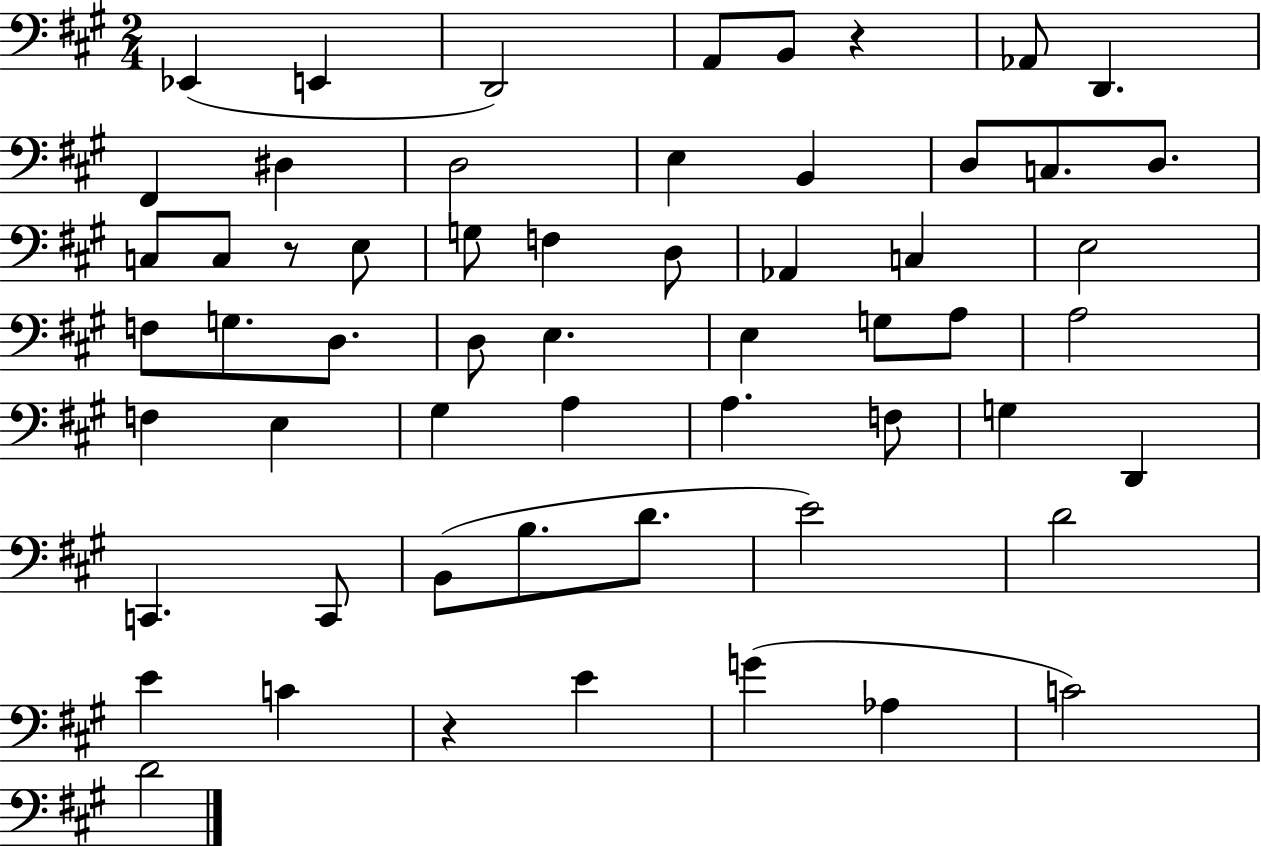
X:1
T:
M:2/4
L:1/8
K:A clef=bass
(_E,,2 =E,,2 | D,,4) | A,, B,, z2 | _A,, D,,3 |
F,,2 ^D,2 | D,4 | E,2 B,,2 | D, =C,3/2 D,3/2 |
=C, =C, z E, | =G, =F,2 D, | _A,,2 =C,2 | E,4 |
=F, =G,3/2 D,3/2 | D, E,3 | E,2 =G, A, | A,4 |
=F,2 E,2 | G,2 A,2 | A,3 =F, | =G,2 D,,2 |
=C,,3 =C,, | (B,, B,3/2 D3/2 | E4) | D4 |
E2 =C2 | z2 E2 | (=G2 _A,2 | =C4) |
D4 |]